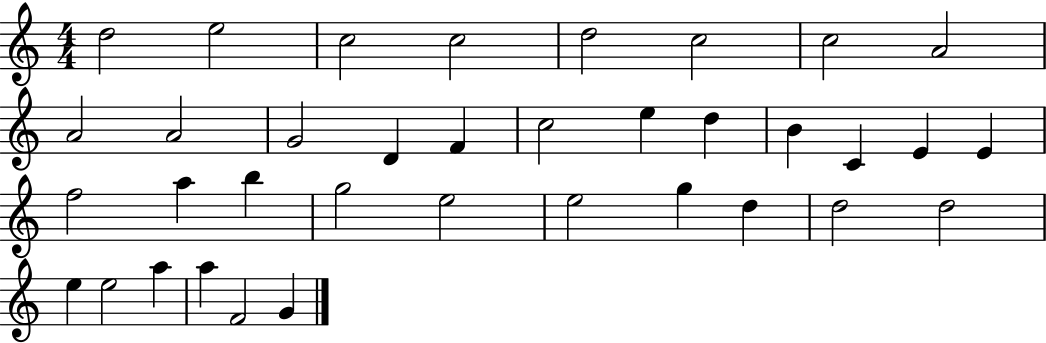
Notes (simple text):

D5/h E5/h C5/h C5/h D5/h C5/h C5/h A4/h A4/h A4/h G4/h D4/q F4/q C5/h E5/q D5/q B4/q C4/q E4/q E4/q F5/h A5/q B5/q G5/h E5/h E5/h G5/q D5/q D5/h D5/h E5/q E5/h A5/q A5/q F4/h G4/q